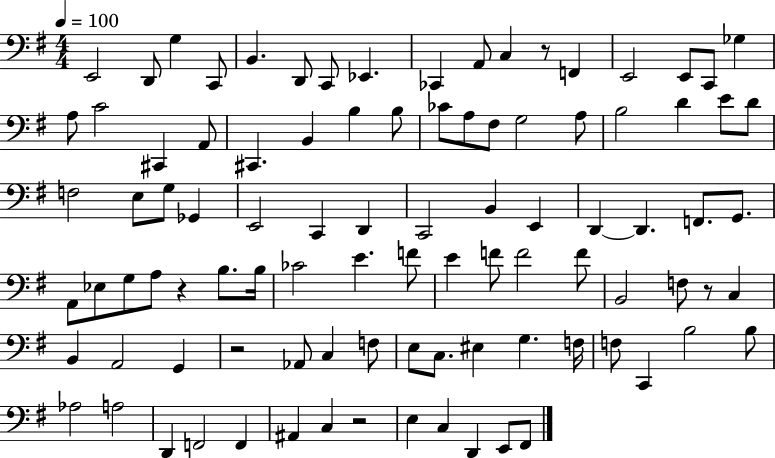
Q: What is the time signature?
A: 4/4